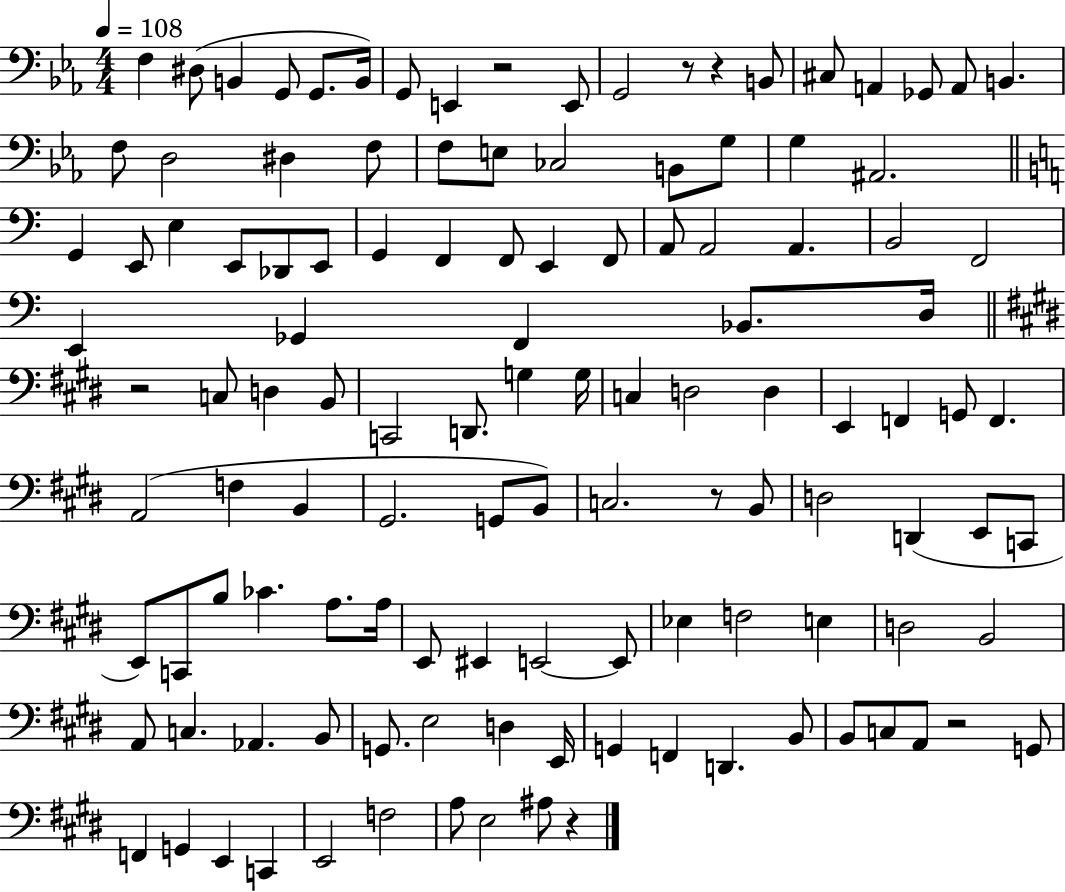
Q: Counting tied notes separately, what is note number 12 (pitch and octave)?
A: C#3